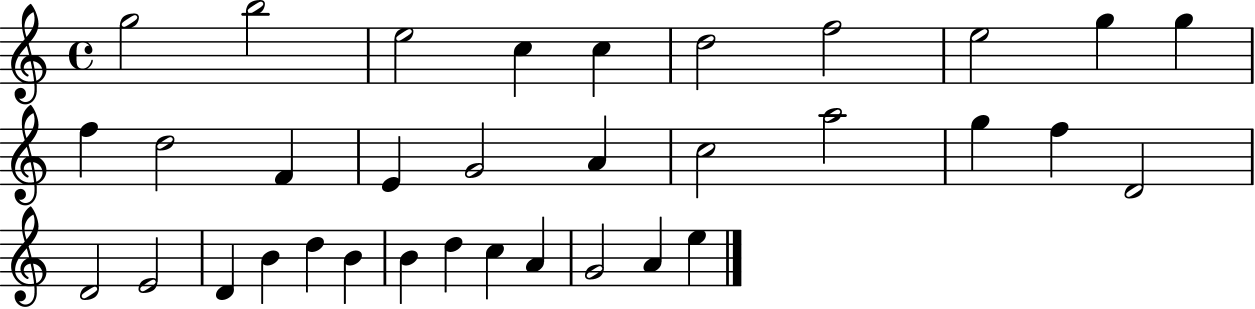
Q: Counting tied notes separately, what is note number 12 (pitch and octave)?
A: D5